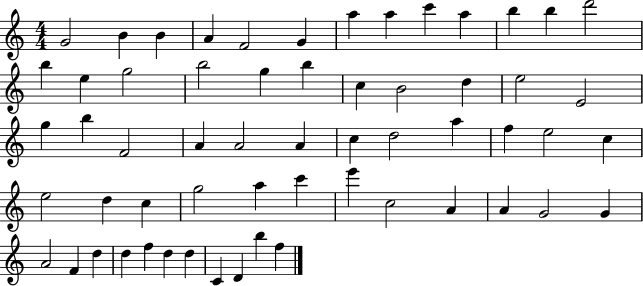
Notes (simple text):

G4/h B4/q B4/q A4/q F4/h G4/q A5/q A5/q C6/q A5/q B5/q B5/q D6/h B5/q E5/q G5/h B5/h G5/q B5/q C5/q B4/h D5/q E5/h E4/h G5/q B5/q F4/h A4/q A4/h A4/q C5/q D5/h A5/q F5/q E5/h C5/q E5/h D5/q C5/q G5/h A5/q C6/q E6/q C5/h A4/q A4/q G4/h G4/q A4/h F4/q D5/q D5/q F5/q D5/q D5/q C4/q D4/q B5/q F5/q